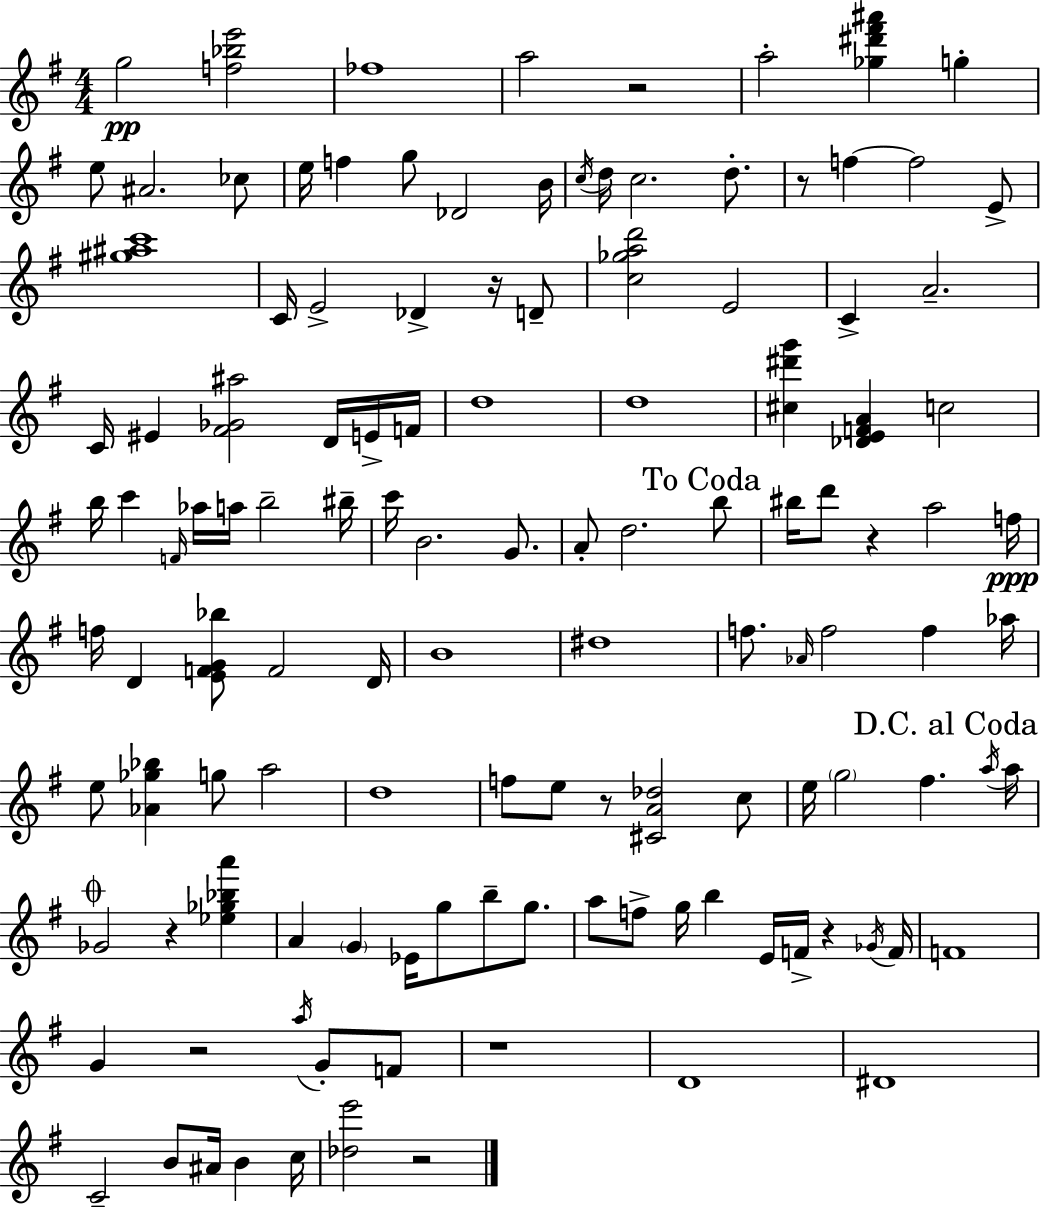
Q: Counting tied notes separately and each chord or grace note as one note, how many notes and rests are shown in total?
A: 124